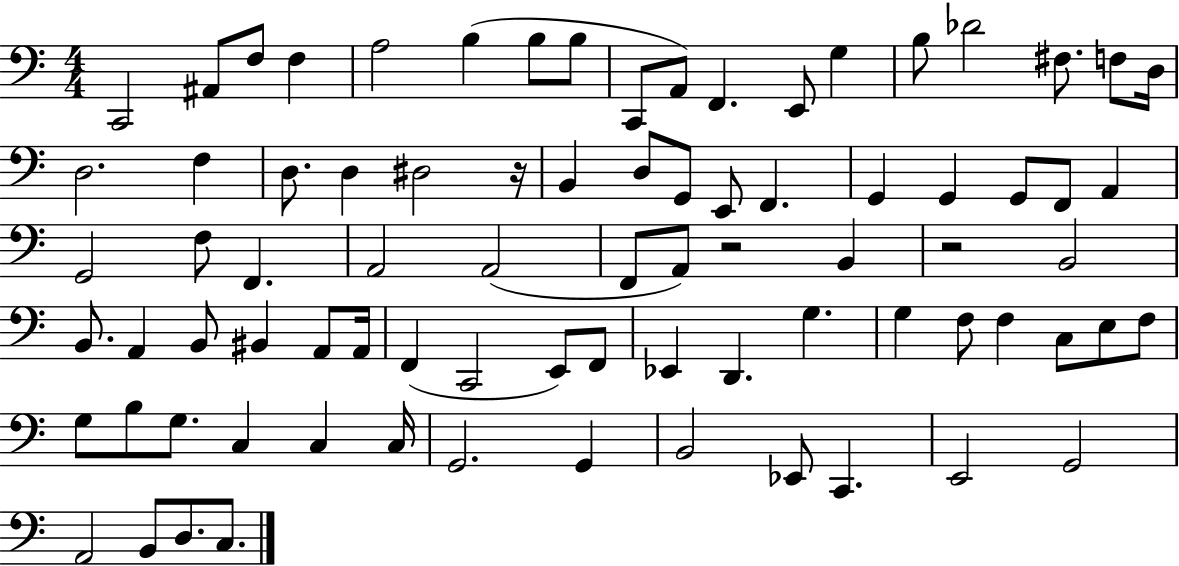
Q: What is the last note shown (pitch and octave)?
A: C3